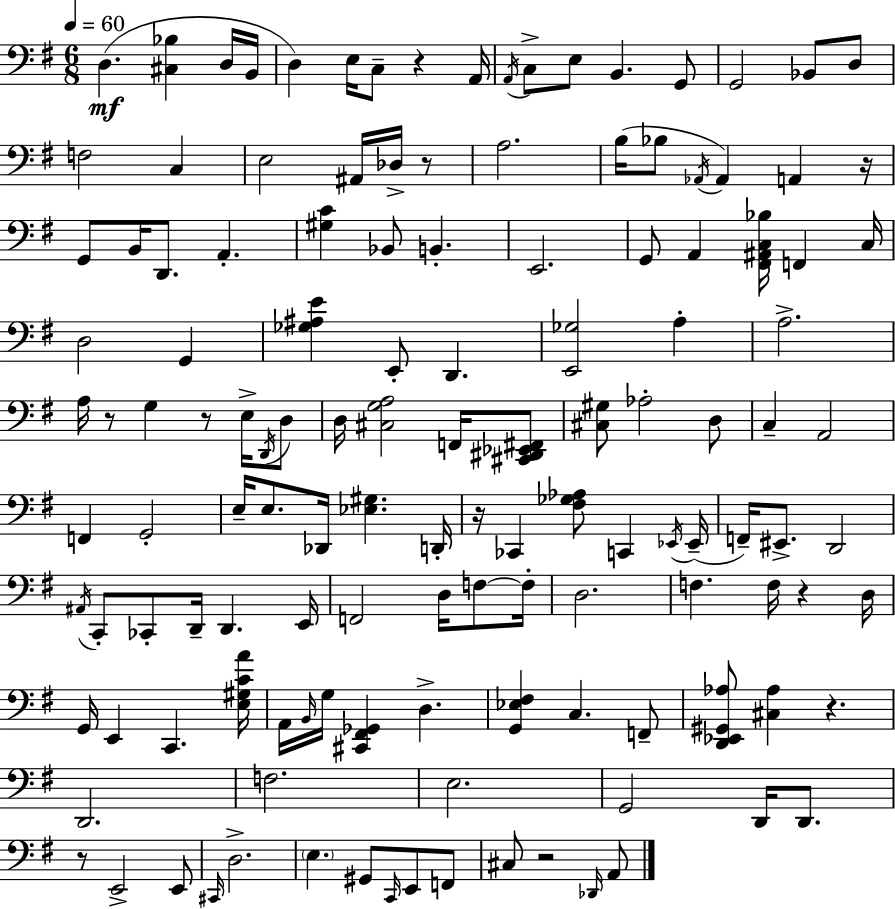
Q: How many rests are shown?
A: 10